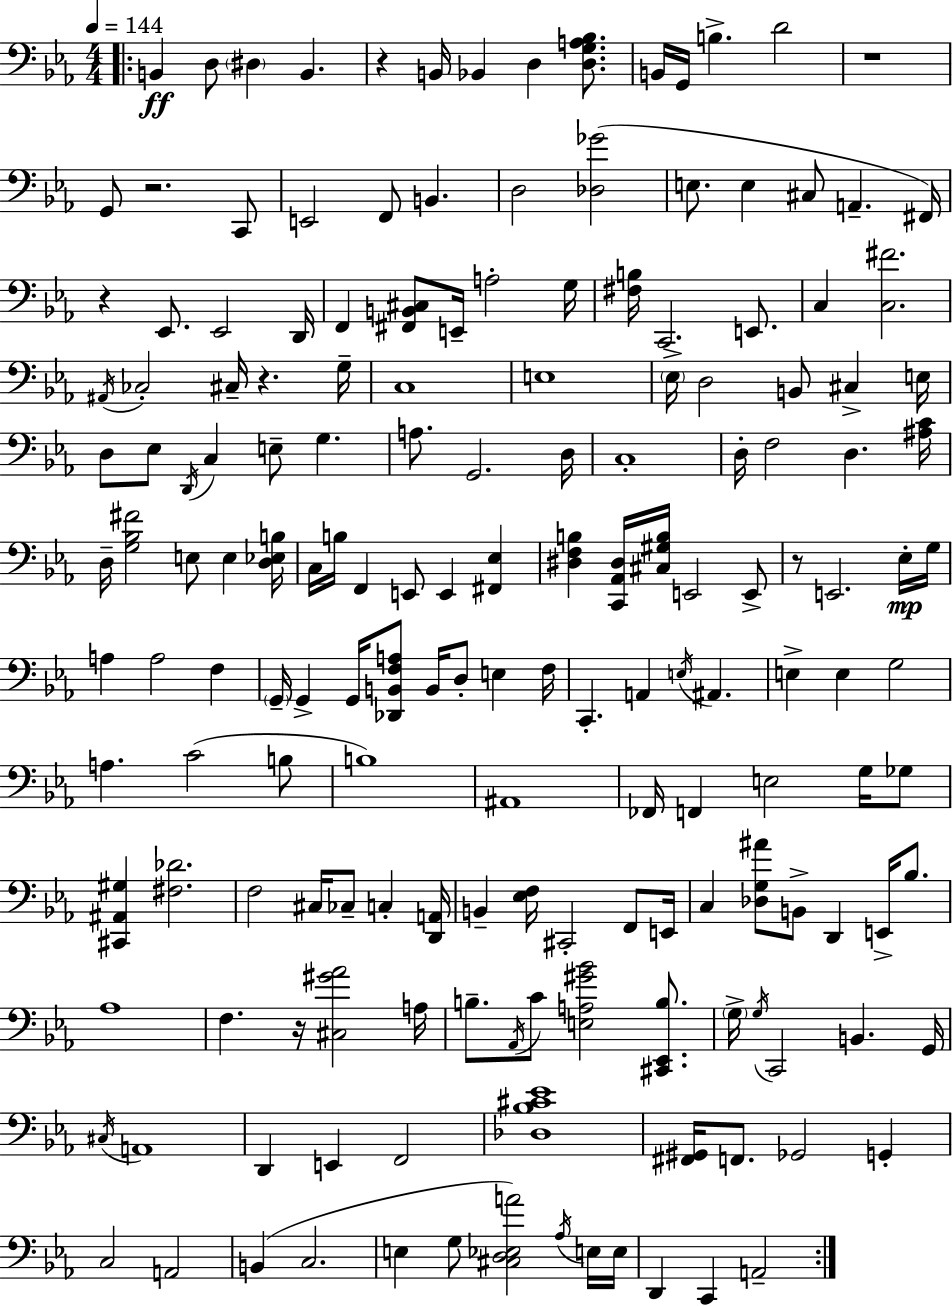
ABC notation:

X:1
T:
M:4/4
L:1/8
Q:1/4=144
K:Cm clef=bass
|: !ff!=B,,2 D, ^D,2 =B,,3 | z2 =B,,/2 _B,,2 D,2 [D,G,=A,_B,]3/2 | =B,,/2 G,,/2 !accent!=B,3 D4 | z8 |
G,, z6 C,, | =E,,4 F,, =B,,3 | D,4 ([_D,_G]4 | =E,3/2 =E,2 ^C, !tenuto!=A,,3 ^F,,/2) |
z2 E,,3/2 E,,4 D,,/2 | F,,2 [^F,,=B,,^C,] !tenuto!=E,,/2 .=A,4 G,/2 | [^F,=B,]/2 C,,6 =E,,3/2 | C,2 [C,^F]6 |
{/^A,,/2} ._C,4 !tenuto!^C,/2 z3 !tenuto!G,/2 | C,8 | =E,8 | !accent!E,/2 D,4 =B,, !accent!^C,2 =E,/2 |
D, E, {/D,,/2} C,2 !tenuto!=E, G,3 | =A,3/2 G,,6 D,/2 | .C,8 | .D,/2 F,4 D,3 [^A,C]/2 |
!tenuto!D,/2 [G,B,^F]4 =E, =E,2 [D,_E,=B,]/2 | C,/2 =B,/2 F,,2 =E,, =E,,2 [^F,,_E,]2 | [^D,F,=B,]2 [C,,A,,^D,]/2 [^C,^G,=B,]/2 =E,,4 !accent!=E,, | z =E,,6 !mp!._E,/2 G,/2 |
=A,2 =A,4 F,2 | !tenuto!G,,/2 !accent!G,,2 G,,/2 [_D,,=B,,F,=A,] =B,,/2 .=D, =E,2 F,/2 | .C,,3 =A,,2 {/=E,/2} ^A,,3 | !accent!=E,2 =E,2 G,4 |
=A,3 (C4 =B, | =B,8) | ^A,,8 | _F,,/2 =F,,2 =E,4 G,/2 _G, |
[^C,,^A,,^G,]2 [^F,_D]6 | F,4 ^C,/2 !tenuto!_C, .=C,2 [D,,=A,,]/2 | !tenuto!=B,,2 [E,F,]/2 .^C,,4 F,, =E,,/2 | C,2 [_D,G,^A] !accent!=B,, =D,,2 !accent!=E,,/2 _B,3/2 |
A,8 | F,3 z/2 [^C,^GA]4 =A,/2 | !tenuto!=B,3/2 {/A,,/2} C [=E,=A,^G_B]4 [^C,,_E,,=B,]3/2 | !accent!G,/2 {/G,/2} C,,4 =B,,3 G,,/2 |
{/^C,/2} =A,,8 | D,,2 =E,,2 F,,4 | [_D,B,^CE]8 | [^F,,^G,,]/2 =F,,3/2 _G,,4 .=G,,2 |
C,4 =A,,4 | (=B,,2 C,6 | =E,2 G, [^C,D,_E,=A]4) {/_A,/2} =E,/2 =E,/2 | D,,2 C,,2 !tenuto!=A,,4 :|